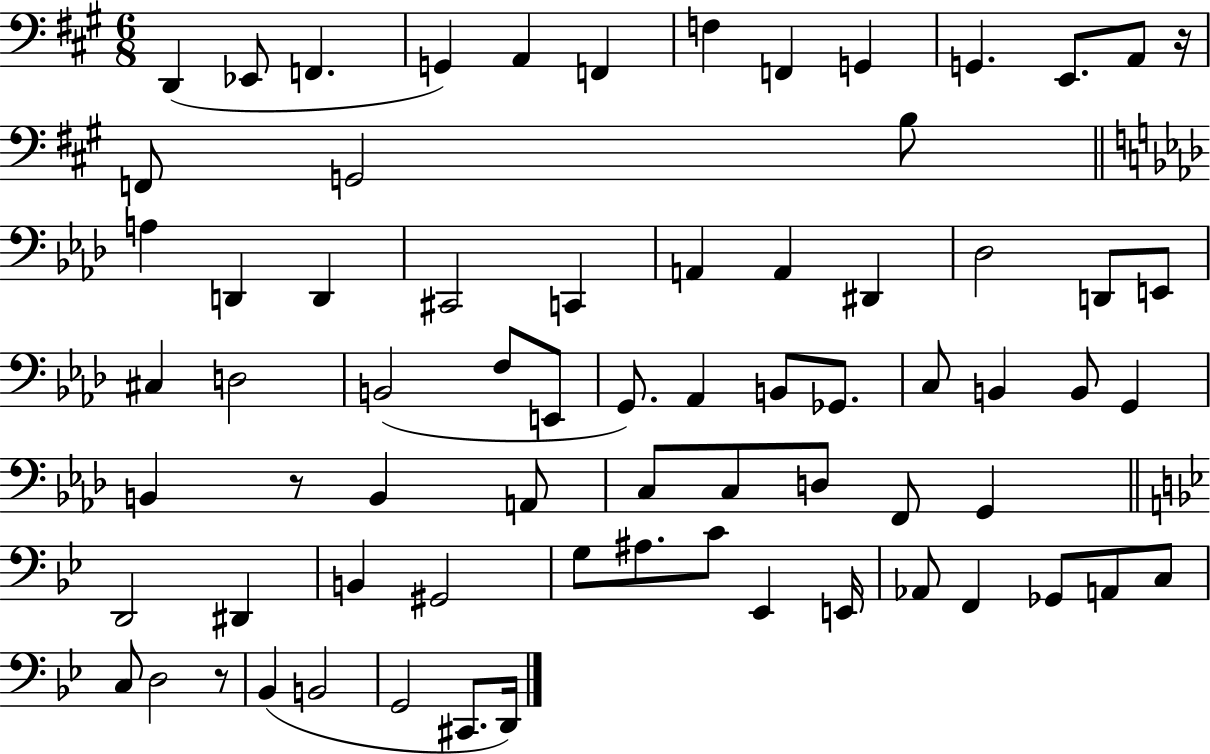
D2/q Eb2/e F2/q. G2/q A2/q F2/q F3/q F2/q G2/q G2/q. E2/e. A2/e R/s F2/e G2/h B3/e A3/q D2/q D2/q C#2/h C2/q A2/q A2/q D#2/q Db3/h D2/e E2/e C#3/q D3/h B2/h F3/e E2/e G2/e. Ab2/q B2/e Gb2/e. C3/e B2/q B2/e G2/q B2/q R/e B2/q A2/e C3/e C3/e D3/e F2/e G2/q D2/h D#2/q B2/q G#2/h G3/e A#3/e. C4/e Eb2/q E2/s Ab2/e F2/q Gb2/e A2/e C3/e C3/e D3/h R/e Bb2/q B2/h G2/h C#2/e. D2/s